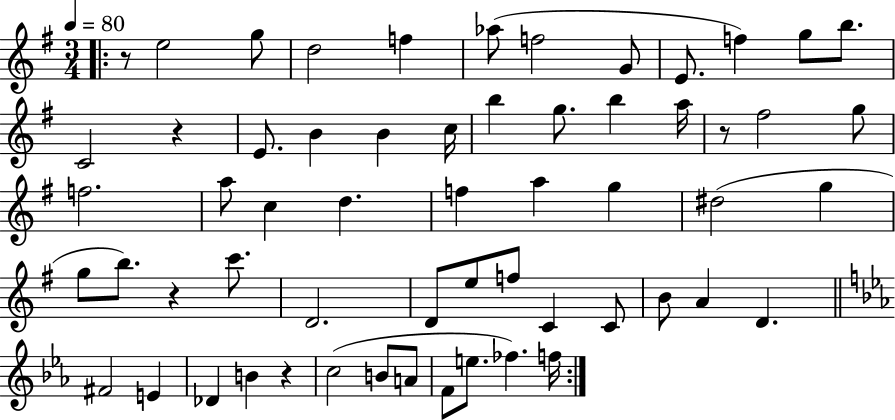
X:1
T:
M:3/4
L:1/8
Q:1/4=80
K:G
|: z e4 g | d4 =f2 | (_a =f4 G | E3/2 =f2) g b3/2 |
C4 z2 | E3/2 B2 B2 c/2 | b2 g3/2 b2 a/2 | z f4 g |
=f6 | a c2 d3 | =f2 a2 g2 | (^d4 g2 |
g b3/2) z2 c'3/2 | D6 | D e =f C2 C | B A2 D3 ||
K:Eb
^F4 =E2 | _D2 =B2 z2 | (c4 =B =A | F =e3/2 _f3) =f/2 :|